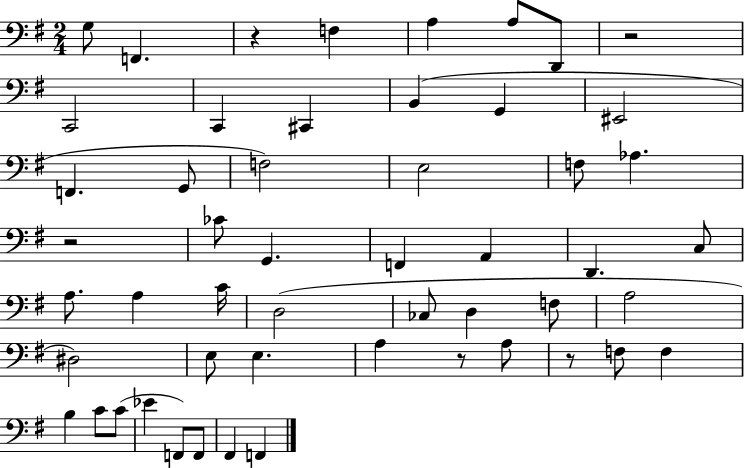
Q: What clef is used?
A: bass